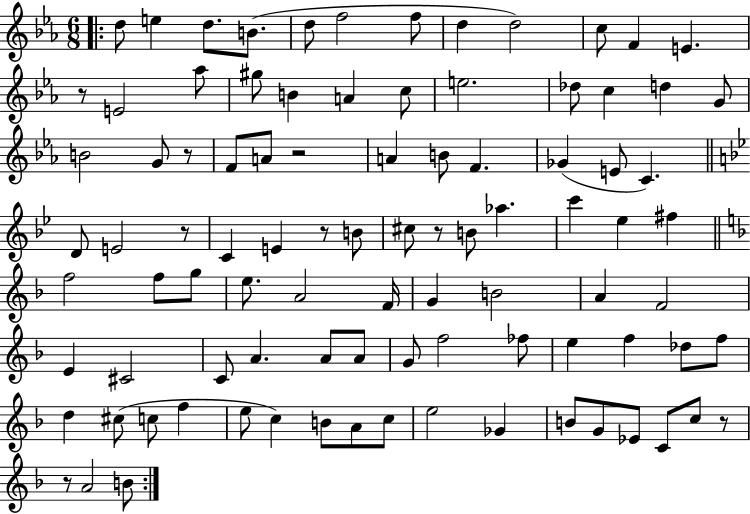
{
  \clef treble
  \numericTimeSignature
  \time 6/8
  \key ees \major
  \repeat volta 2 { \bar ".|:" d''8 e''4 d''8. b'8.( | d''8 f''2 f''8 | d''4 d''2) | c''8 f'4 e'4. | \break r8 e'2 aes''8 | gis''8 b'4 a'4 c''8 | e''2. | des''8 c''4 d''4 g'8 | \break b'2 g'8 r8 | f'8 a'8 r2 | a'4 b'8 f'4. | ges'4( e'8 c'4.) | \break \bar "||" \break \key g \minor d'8 e'2 r8 | c'4 e'4 r8 b'8 | cis''8 r8 b'8 aes''4. | c'''4 ees''4 fis''4 | \break \bar "||" \break \key d \minor f''2 f''8 g''8 | e''8. a'2 f'16 | g'4 b'2 | a'4 f'2 | \break e'4 cis'2 | c'8 a'4. a'8 a'8 | g'8 f''2 fes''8 | e''4 f''4 des''8 f''8 | \break d''4 cis''8( c''8 f''4 | e''8 c''4) b'8 a'8 c''8 | e''2 ges'4 | b'8 g'8 ees'8 c'8 c''8 r8 | \break r8 a'2 b'8 | }
}